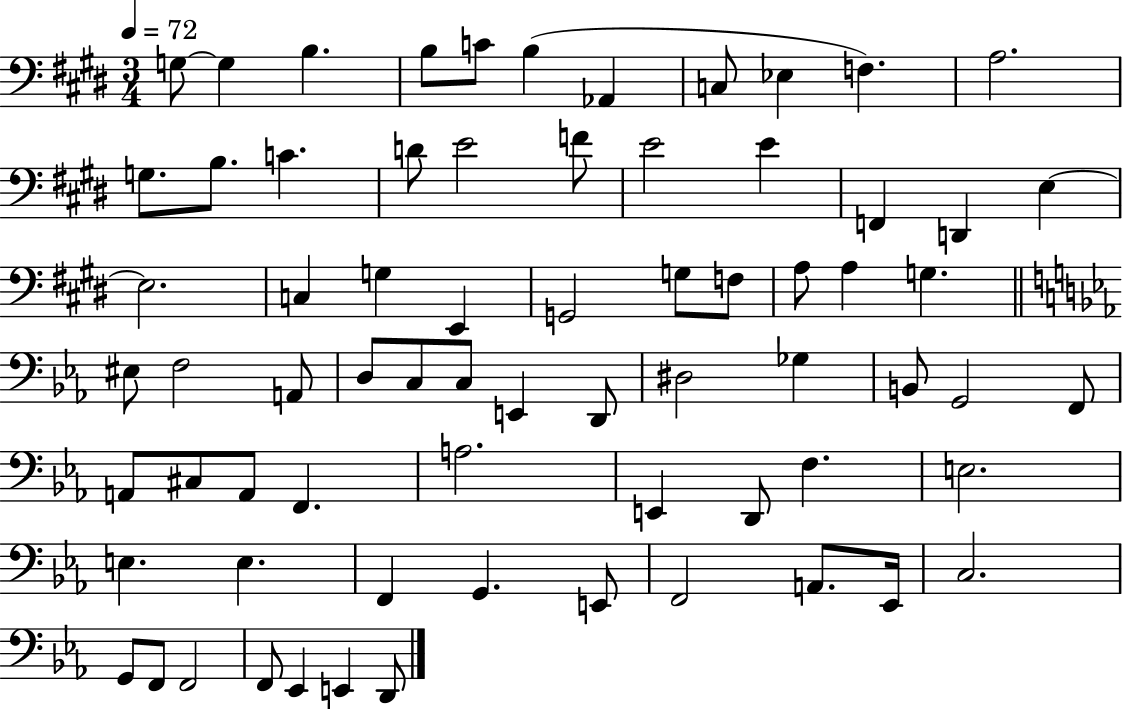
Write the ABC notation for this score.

X:1
T:
M:3/4
L:1/8
Q:1/4=72
K:E clef=bass
=G,- =G,2 B,3 | B, =C (B,2 _A,,2 | =C, _E,2 =F,3) | A,6 |
=G,3/2 B,3/2 =C3 | =D E4 =F | E4 E2 | =F,,2 =D,,2 E,2- |
E,6 | =C,2 =G,2 E,,2 | =G,,4 =G, =F, | A, A,2 =G,3 ||
K:Eb clef=bass
^E, F,4 =A,, | D, C, C, =E,,2 D,, | ^D,4 _G,2 | =B,, G,,4 F,, |
=A,, ^C, =A,, F,,3 | =A,6 | =E,,2 D,, F,3 | =E,6 |
=E,3 =E,3 | F,,2 G,,3 =E,, | F,,4 =A,,3/2 E,,/2 | C,6 |
G,, F,, F,,4 | F,, E,,2 =E,,2 D,, |]